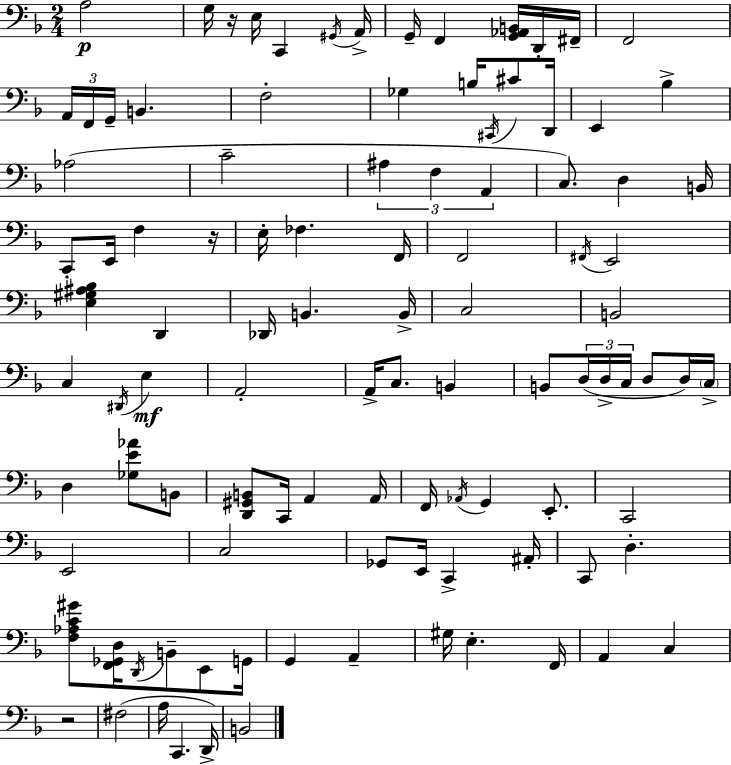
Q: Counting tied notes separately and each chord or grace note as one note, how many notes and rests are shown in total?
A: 103